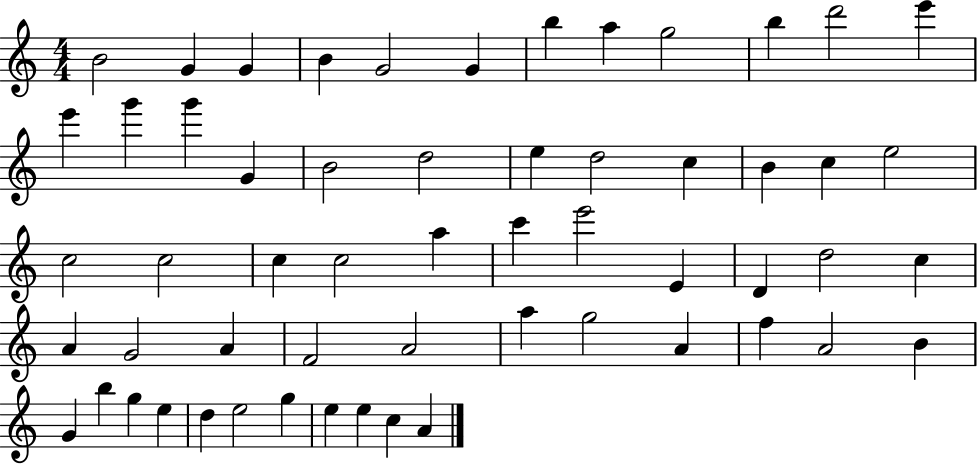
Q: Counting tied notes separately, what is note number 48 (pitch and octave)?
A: B5